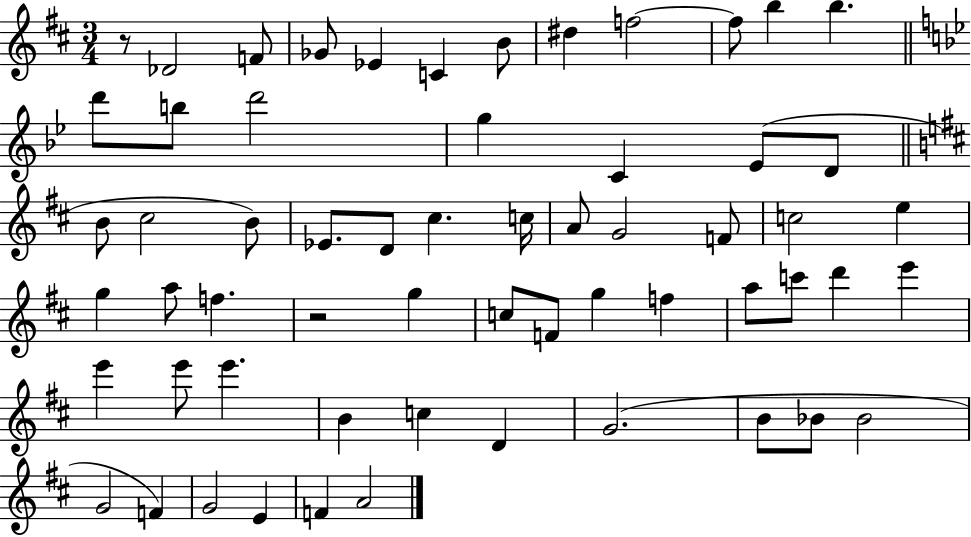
{
  \clef treble
  \numericTimeSignature
  \time 3/4
  \key d \major
  r8 des'2 f'8 | ges'8 ees'4 c'4 b'8 | dis''4 f''2~ | f''8 b''4 b''4. | \break \bar "||" \break \key bes \major d'''8 b''8 d'''2 | g''4 c'4 ees'8( d'8 | \bar "||" \break \key d \major b'8 cis''2 b'8) | ees'8. d'8 cis''4. c''16 | a'8 g'2 f'8 | c''2 e''4 | \break g''4 a''8 f''4. | r2 g''4 | c''8 f'8 g''4 f''4 | a''8 c'''8 d'''4 e'''4 | \break e'''4 e'''8 e'''4. | b'4 c''4 d'4 | g'2.( | b'8 bes'8 bes'2 | \break g'2 f'4) | g'2 e'4 | f'4 a'2 | \bar "|."
}